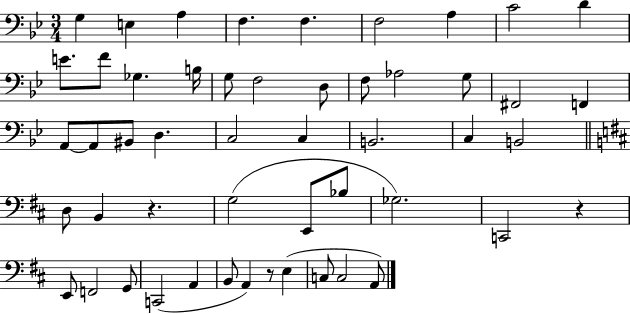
G3/q E3/q A3/q F3/q. F3/q. F3/h A3/q C4/h D4/q E4/e. F4/e Gb3/q. B3/s G3/e F3/h D3/e F3/e Ab3/h G3/e F#2/h F2/q A2/e A2/e B#2/e D3/q. C3/h C3/q B2/h. C3/q B2/h D3/e B2/q R/q. G3/h E2/e Bb3/e Gb3/h. C2/h R/q E2/e F2/h G2/e C2/h A2/q B2/e A2/q R/e E3/q C3/e C3/h A2/e